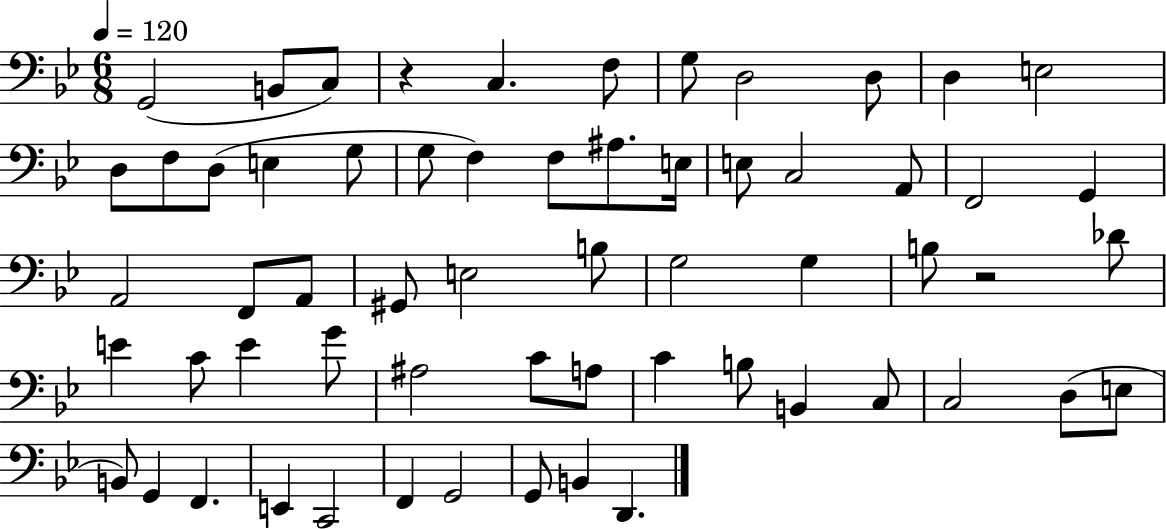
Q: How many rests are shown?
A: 2